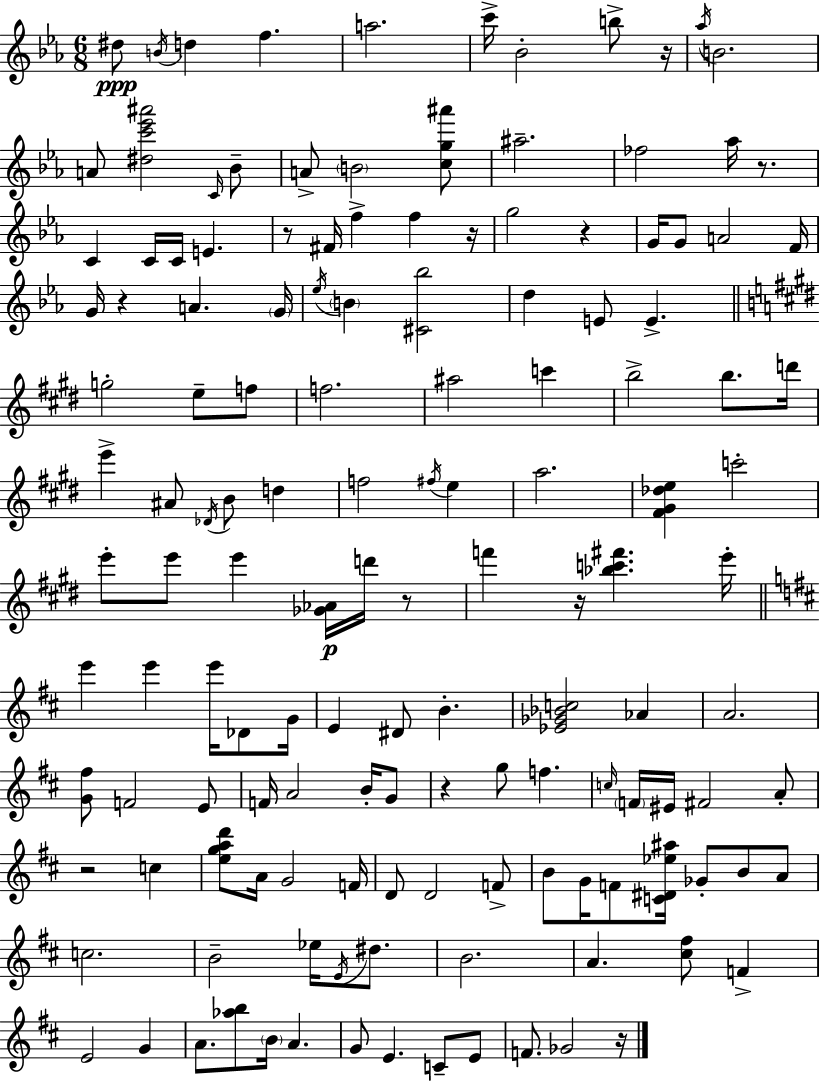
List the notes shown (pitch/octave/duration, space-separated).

D#5/e {B4/s} D5/q F5/q. A5/h. C6/s Bb4/h B5/e R/s {Ab5/s} B4/h. A4/e [D#5,C6,Eb6,A#6]/h {C4/s} Bb4/e A4/e B4/h [C5,G5,A#6]/e A#5/h. Fb5/h Ab5/s R/e. C4/q C4/s C4/s E4/q. R/e F#4/s F5/q F5/q R/s G5/h R/q G4/s G4/e A4/h F4/s G4/s R/q A4/q. G4/s {Eb5/s} B4/q [C#4,Bb5]/h D5/q E4/e E4/q. G5/h E5/e F5/e F5/h. A#5/h C6/q B5/h B5/e. D6/s E6/q A#4/e {Db4/s} B4/e D5/q F5/h {F#5/s} E5/q A5/h. [F#4,G#4,Db5,E5]/q C6/h E6/e E6/e E6/q [Gb4,Ab4]/s D6/s R/e F6/q R/s [Bb5,C6,F#6]/q. E6/s E6/q E6/q E6/s Db4/e G4/s E4/q D#4/e B4/q. [Eb4,Gb4,Bb4,C5]/h Ab4/q A4/h. [G4,F#5]/e F4/h E4/e F4/s A4/h B4/s G4/e R/q G5/e F5/q. {C5/s} F4/s E#4/s F#4/h A4/e R/h C5/q [E5,G5,A5,D6]/e A4/s G4/h F4/s D4/e D4/h F4/e B4/e G4/s F4/e [C4,D#4,Eb5,A#5]/s Gb4/e B4/e A4/e C5/h. B4/h Eb5/s {E4/s} D#5/e. B4/h. A4/q. [C#5,F#5]/e F4/q E4/h G4/q A4/e. [Ab5,B5]/e B4/s A4/q. G4/e E4/q. C4/e E4/e F4/e. Gb4/h R/s